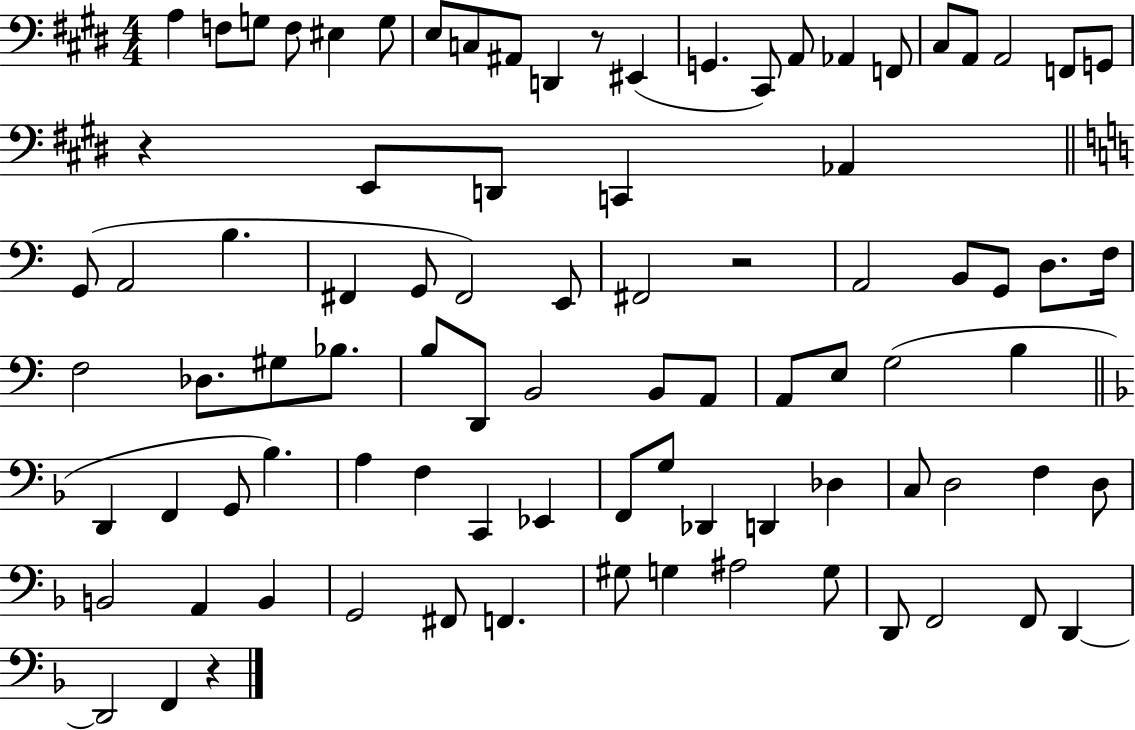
A3/q F3/e G3/e F3/e E#3/q G3/e E3/e C3/e A#2/e D2/q R/e E#2/q G2/q. C#2/e A2/e Ab2/q F2/e C#3/e A2/e A2/h F2/e G2/e R/q E2/e D2/e C2/q Ab2/q G2/e A2/h B3/q. F#2/q G2/e F#2/h E2/e F#2/h R/h A2/h B2/e G2/e D3/e. F3/s F3/h Db3/e. G#3/e Bb3/e. B3/e D2/e B2/h B2/e A2/e A2/e E3/e G3/h B3/q D2/q F2/q G2/e Bb3/q. A3/q F3/q C2/q Eb2/q F2/e G3/e Db2/q D2/q Db3/q C3/e D3/h F3/q D3/e B2/h A2/q B2/q G2/h F#2/e F2/q. G#3/e G3/q A#3/h G3/e D2/e F2/h F2/e D2/q D2/h F2/q R/q